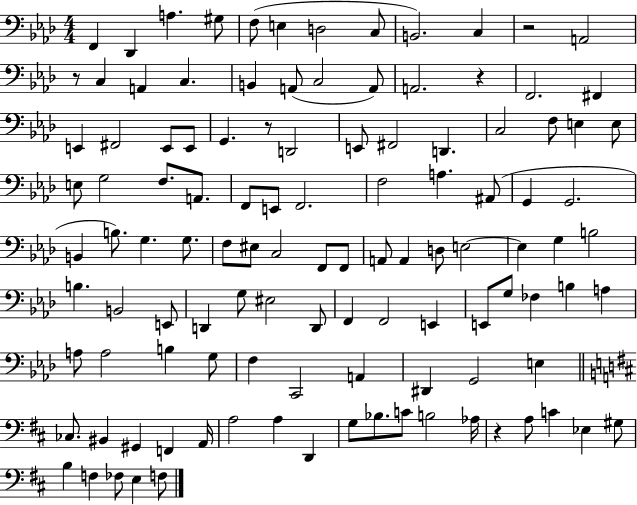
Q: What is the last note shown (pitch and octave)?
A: F3